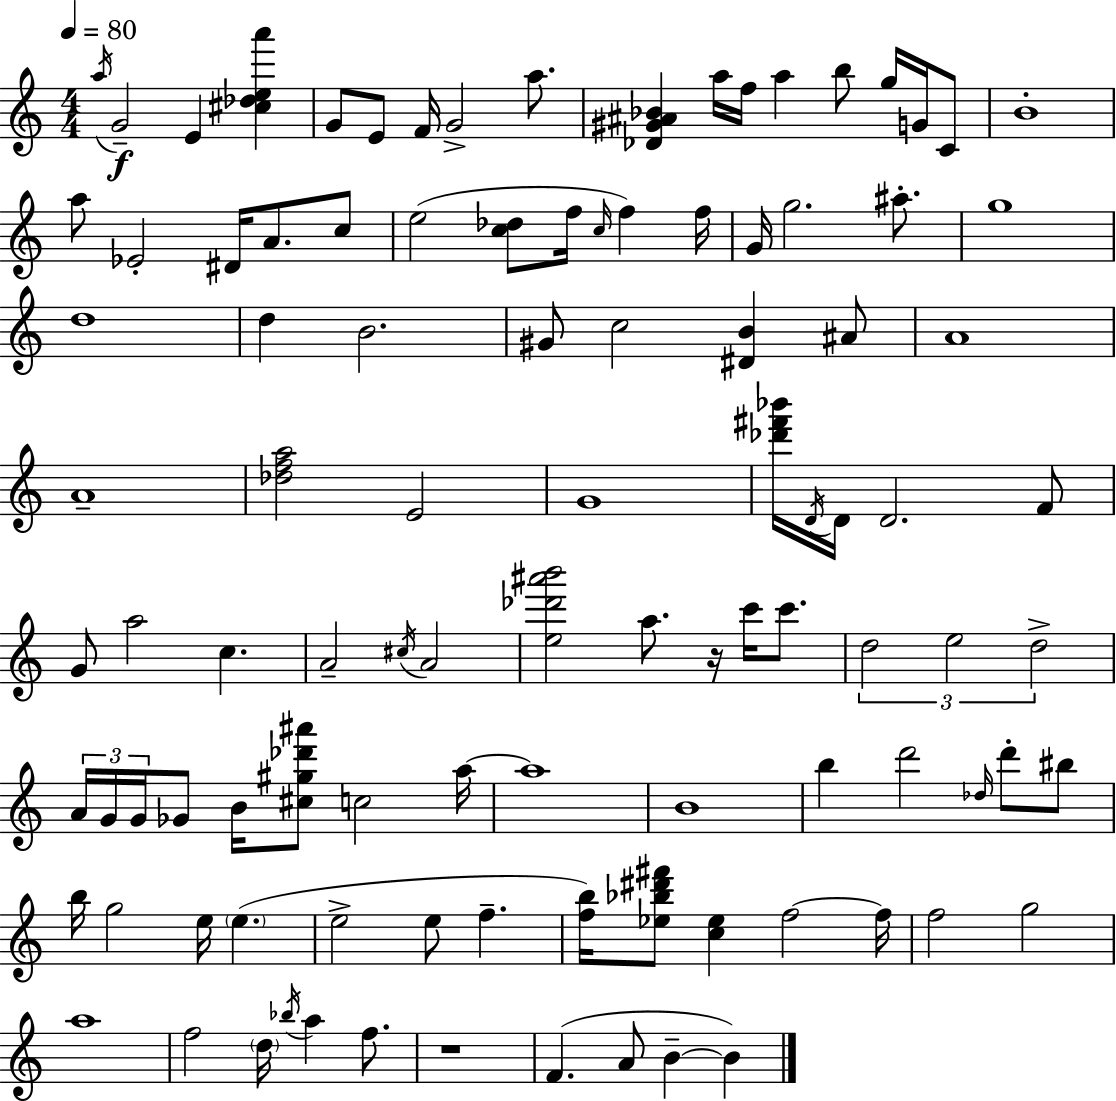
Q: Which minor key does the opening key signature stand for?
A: A minor